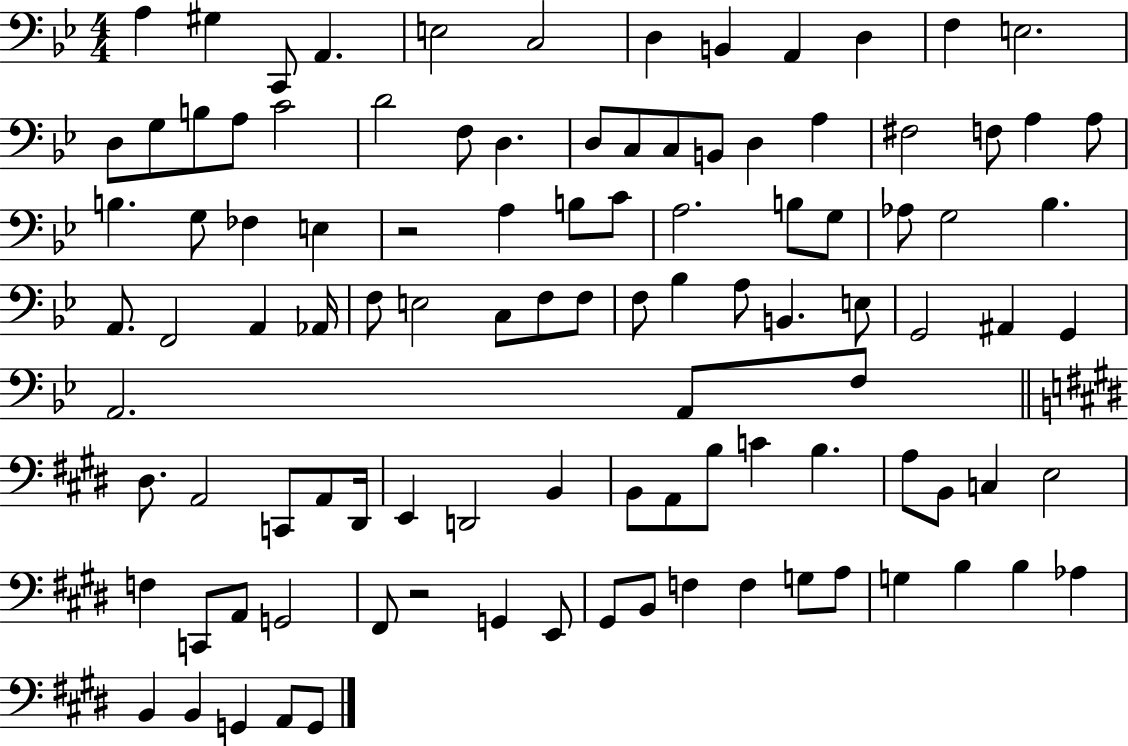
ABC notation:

X:1
T:
M:4/4
L:1/8
K:Bb clef=bass
A,2 ^G,2 C,, A,,3 | =E,4 C,4 | D,2 =B,,2 A,,2 D,2 | F,2 =E,6 |
D, G, =B, A, C4 | D4 F, D,3 | D, C, C, =B,, D,2 A,2 | ^F,4 =F, A,2 A, |
=B,3 G, _F,2 =E,2 | z4 A,2 =B, C | A,6 =B, G, | _A, G,4 B,3 |
A,,3/2 F,,4 A,,2 _A,,/2 | F, =E,4 C, F, F, | F, B,2 A, =B,,3 =E, | G,,4 ^A,,2 G,,2 |
A,,6 A,, F, ||
K:E clef=bass
D,3/2 A,,4 =C,, A,, D,,/2 | E,,2 =D,,4 B,,2 | B,, A,, B, =C2 B,3 | A, B,, =C,2 E,4 |
=F,2 =C,, A,, =G,,4 | F,, z4 =G,,2 E,, | G,, B,, =F,2 =F,2 =G, A, | =G,2 B,2 B,2 _A,2 |
B,,2 B,,2 =G,,2 A,, =G,, |]